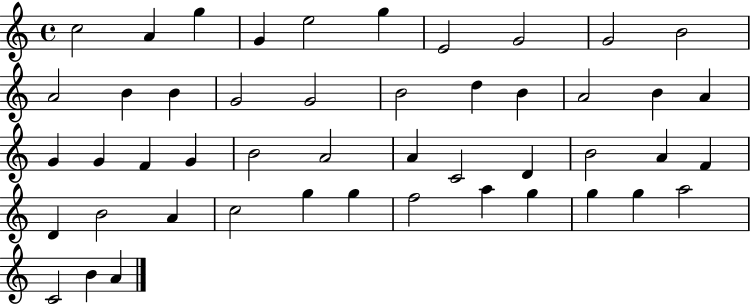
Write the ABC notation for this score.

X:1
T:
M:C
L:1/8
K:C
c4 A2 g2 | G2 e4 g2 | E4 G4 | G4 B4 |
A4 B2 B2 | G4 G4 | B4 d2 B2 | A4 B2 A2 |
G2 G2 F2 G2 | B4 A4 | A2 C4 D2 | B4 A2 F2 |
D2 B4 A2 | c4 g2 g2 | f4 a2 g2 | g2 g2 a4 |
C4 B2 A2 |]